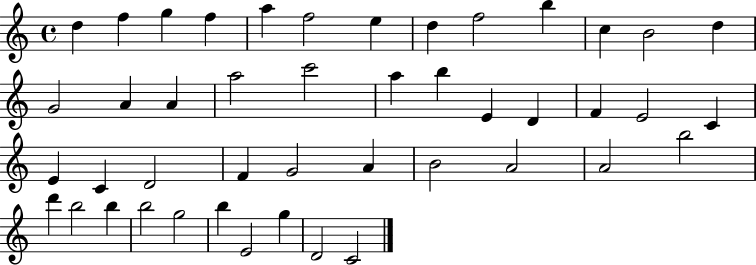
{
  \clef treble
  \time 4/4
  \defaultTimeSignature
  \key c \major
  d''4 f''4 g''4 f''4 | a''4 f''2 e''4 | d''4 f''2 b''4 | c''4 b'2 d''4 | \break g'2 a'4 a'4 | a''2 c'''2 | a''4 b''4 e'4 d'4 | f'4 e'2 c'4 | \break e'4 c'4 d'2 | f'4 g'2 a'4 | b'2 a'2 | a'2 b''2 | \break d'''4 b''2 b''4 | b''2 g''2 | b''4 e'2 g''4 | d'2 c'2 | \break \bar "|."
}